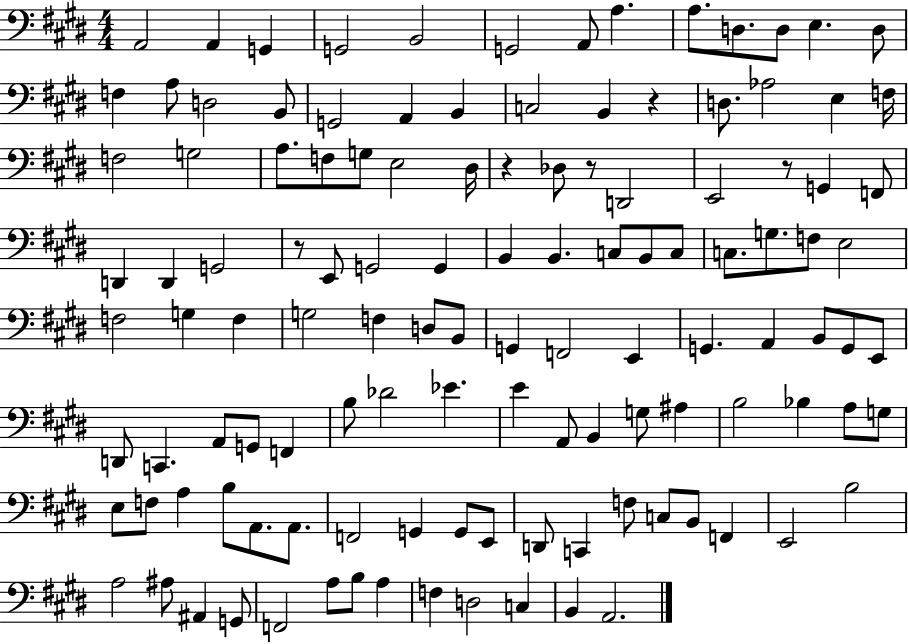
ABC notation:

X:1
T:
M:4/4
L:1/8
K:E clef=bass
A,,4 A,,2 =G,,2 | =G,,4 B,,4 | =G,,4 A,, A,3 | A,3/2 =D,3/2 =D, E,3 =D, |
=F,2 A, =D,4 B,, | =G,,4 A,,2 B,,2 | =C,4 B,,2 z2 | =D,3/2 _A,4 E,2 =F,/2 |
=F,4 =G,4 | A,3/2 =F, =G, E,4 D,/2 | z2 _D, z =D,,4 | E,,4 z =G,,2 =F,, |
=D,,2 =D,,2 =G,,4 | z E,, =G,,4 =G,,2 | B,,2 B,,3 =C, B,, =C, | =C,3/2 =G,3/2 =F, E,4 |
=F,4 =G,2 =F,2 | =G,4 =F,2 =D, B,, | =G,,2 =F,,4 E,,2 | =G,,3 A,,2 B,, =G,, E,, |
=D,, =C,,3 A,, =G,, =F,,2 | B, _D4 _E3 | E2 A,, B,,2 =G, ^A,2 | B,4 _B,2 A, =G, |
E, =F, A,2 B, A,,3/2 A,,3/2 | =F,,4 =G,,2 =G,, E,, | =D,, =C,,2 =F, =C, B,, =F,,2 | E,,4 B,4 |
A,4 ^A, ^A,,2 =G,, | =F,,4 A, B, A,2 | =F,2 =D,4 =C,2 | B,,2 A,,6 |]